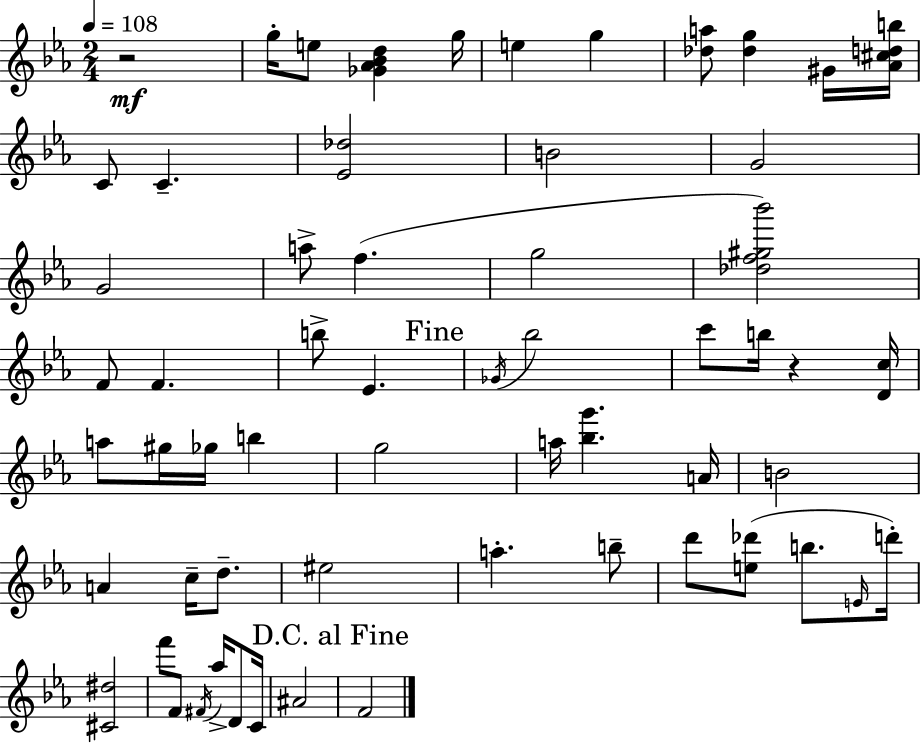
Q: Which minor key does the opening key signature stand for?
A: C minor